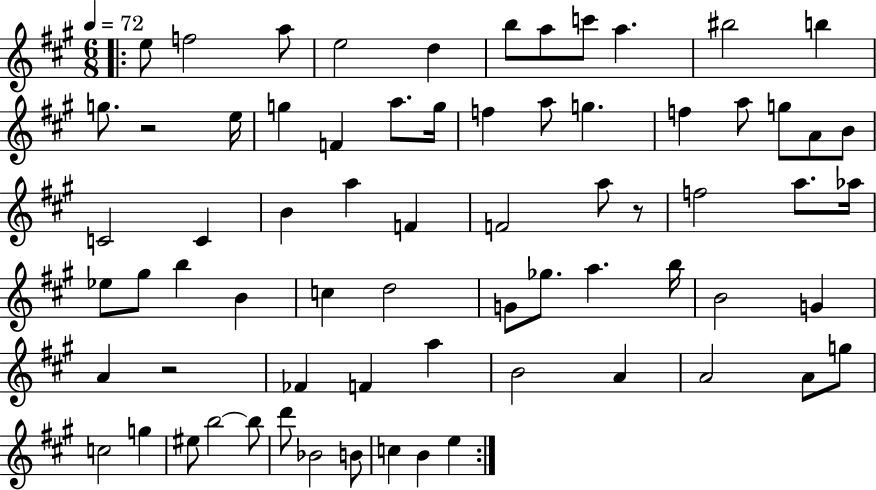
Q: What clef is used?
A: treble